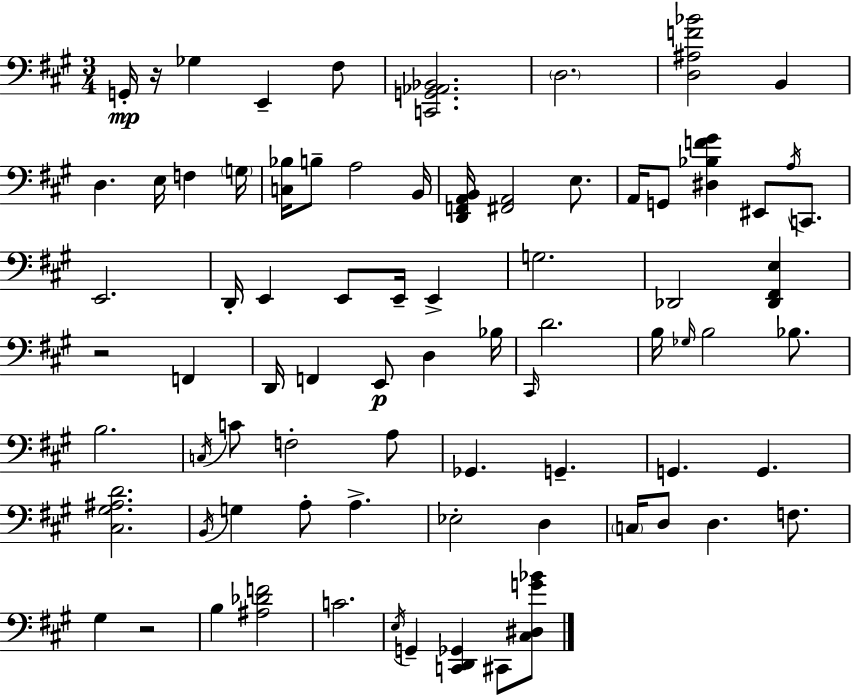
G2/s R/s Gb3/q E2/q F#3/e [C2,G2,Ab2,Bb2]/h. D3/h. [D3,A#3,F4,Bb4]/h B2/q D3/q. E3/s F3/q G3/s [C3,Bb3]/s B3/e A3/h B2/s [D2,F2,A2,B2]/s [F#2,A2]/h E3/e. A2/s G2/e [D#3,Bb3,F4,G#4]/q E#2/e {A3/s} C2/e. E2/h. D2/s E2/q E2/e E2/s E2/q G3/h. Db2/h [Db2,F#2,E3]/q R/h F2/q D2/s F2/q E2/e D3/q Bb3/s {C#2/s} D4/h. B3/s {Gb3/s} B3/h Bb3/e. B3/h. {C3/s} C4/e F3/h A3/e Gb2/q. G2/q. G2/q. G2/q. [C#3,G#3,A#3,D4]/h. {B2/s} G3/q A3/e A3/q. Eb3/h D3/q C3/s D3/e D3/q. F3/e. G#3/q R/h B3/q [A#3,Db4,F4]/h C4/h. {E3/s} G2/q [C2,D2,Gb2]/q C#2/e [C#3,D#3,G4,Bb4]/e